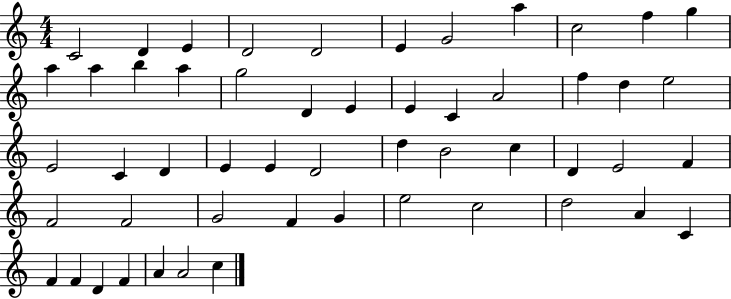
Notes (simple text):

C4/h D4/q E4/q D4/h D4/h E4/q G4/h A5/q C5/h F5/q G5/q A5/q A5/q B5/q A5/q G5/h D4/q E4/q E4/q C4/q A4/h F5/q D5/q E5/h E4/h C4/q D4/q E4/q E4/q D4/h D5/q B4/h C5/q D4/q E4/h F4/q F4/h F4/h G4/h F4/q G4/q E5/h C5/h D5/h A4/q C4/q F4/q F4/q D4/q F4/q A4/q A4/h C5/q